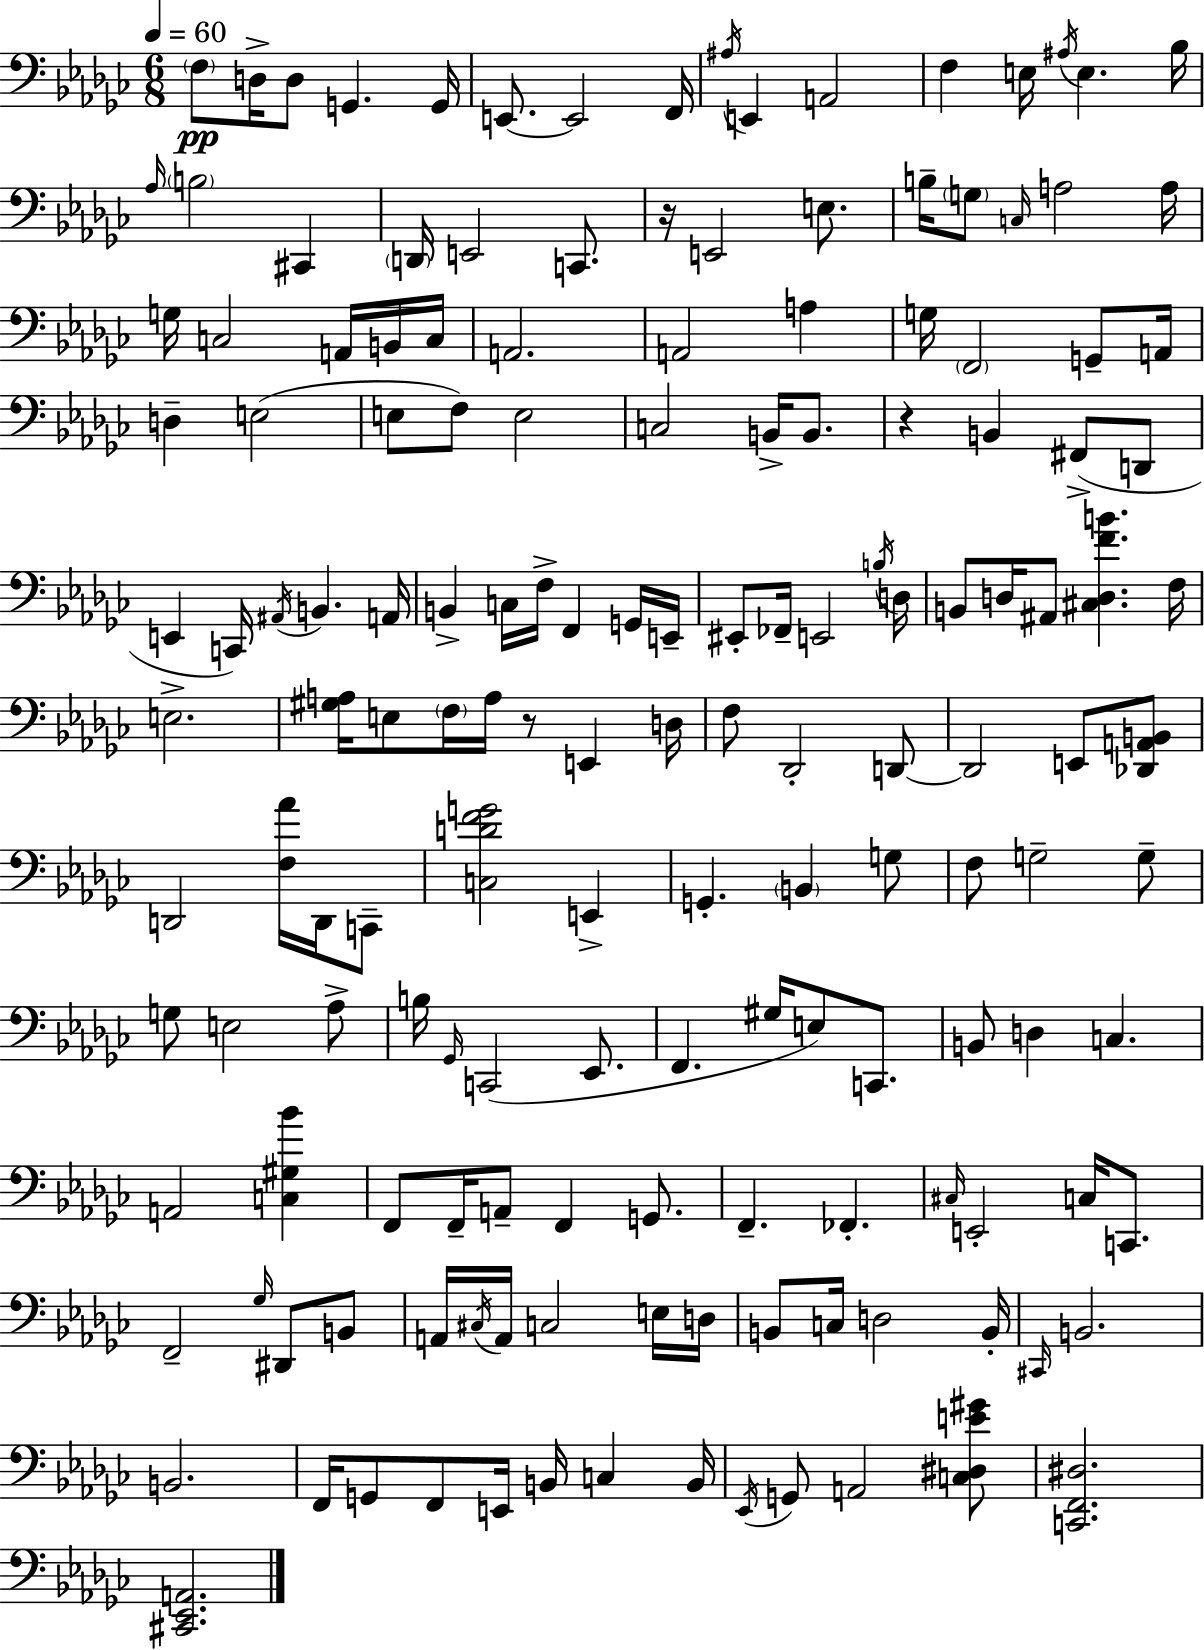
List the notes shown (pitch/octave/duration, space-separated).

F3/e D3/s D3/e G2/q. G2/s E2/e. E2/h F2/s {A#3/s} E2/q A2/h F3/q E3/s {A#3/s} E3/q. Bb3/s {Ab3/s} B3/h C#2/q D2/s E2/h C2/e. R/s E2/h E3/e. B3/s G3/e {C3/s} A3/h A3/s G3/s C3/h A2/s B2/s C3/s A2/h. A2/h A3/q G3/s F2/h G2/e A2/s D3/q E3/h E3/e F3/e E3/h C3/h B2/s B2/e. R/q B2/q F#2/e D2/e E2/q C2/s {A#2/s} B2/q. A2/s B2/q C3/s F3/s F2/q G2/s E2/s E#2/e Fb2/s E2/h {B3/s} D3/s B2/e D3/s A#2/e [C#3,D3,F4,B4]/q. F3/s E3/h. [G#3,A3]/s E3/e F3/s A3/s R/e E2/q D3/s F3/e Db2/h D2/e D2/h E2/e [Db2,A2,B2]/e D2/h [F3,Ab4]/s D2/s C2/e [C3,D4,F4,G4]/h E2/q G2/q. B2/q G3/e F3/e G3/h G3/e G3/e E3/h Ab3/e B3/s {Gb2/s} C2/h Eb2/e. F2/q. G#3/s E3/e C2/e. B2/e D3/q C3/q. A2/h [C3,G#3,Bb4]/q F2/e F2/s A2/e F2/q G2/e. F2/q. Fb2/q. {C#3/s} E2/h C3/s C2/e. F2/h {Gb3/s} D#2/e B2/e A2/s {C#3/s} A2/s C3/h E3/s D3/s B2/e C3/s D3/h B2/s {C#2/s} B2/h. B2/h. F2/s G2/e F2/e E2/s B2/s C3/q B2/s {Eb2/s} G2/e A2/h [C3,D#3,E4,G#4]/e [C2,F2,D#3]/h. [C#2,Eb2,A2]/h.